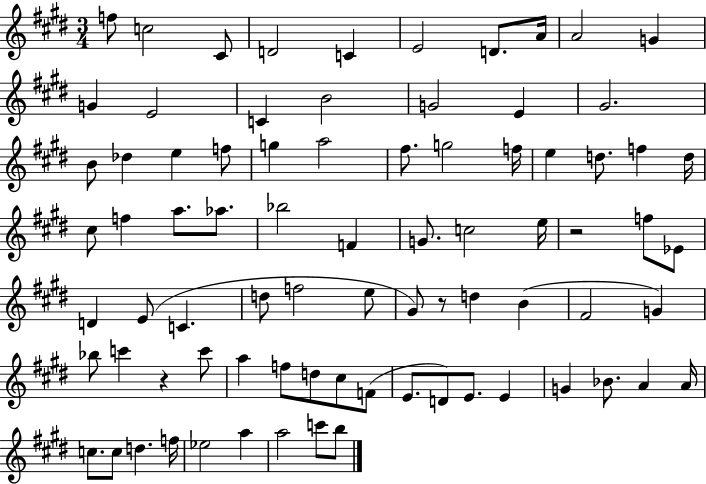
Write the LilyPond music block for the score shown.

{
  \clef treble
  \numericTimeSignature
  \time 3/4
  \key e \major
  f''8 c''2 cis'8 | d'2 c'4 | e'2 d'8. a'16 | a'2 g'4 | \break g'4 e'2 | c'4 b'2 | g'2 e'4 | gis'2. | \break b'8 des''4 e''4 f''8 | g''4 a''2 | fis''8. g''2 f''16 | e''4 d''8. f''4 d''16 | \break cis''8 f''4 a''8. aes''8. | bes''2 f'4 | g'8. c''2 e''16 | r2 f''8 ees'8 | \break d'4 e'8( c'4. | d''8 f''2 e''8 | gis'8) r8 d''4 b'4( | fis'2 g'4) | \break bes''8 c'''4 r4 c'''8 | a''4 f''8 d''8 cis''8 f'8( | e'8. d'8) e'8. e'4 | g'4 bes'8. a'4 a'16 | \break c''8. c''8 d''4. f''16 | ees''2 a''4 | a''2 c'''8 b''8 | \bar "|."
}